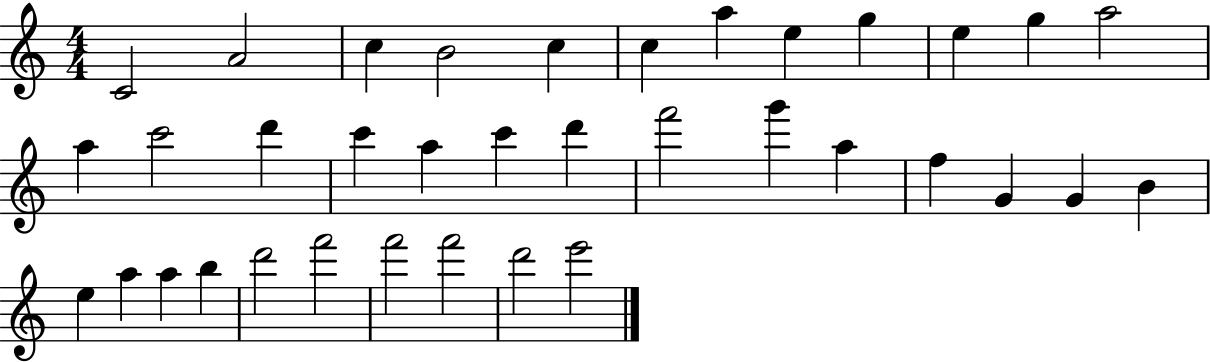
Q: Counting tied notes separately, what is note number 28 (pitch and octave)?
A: A5